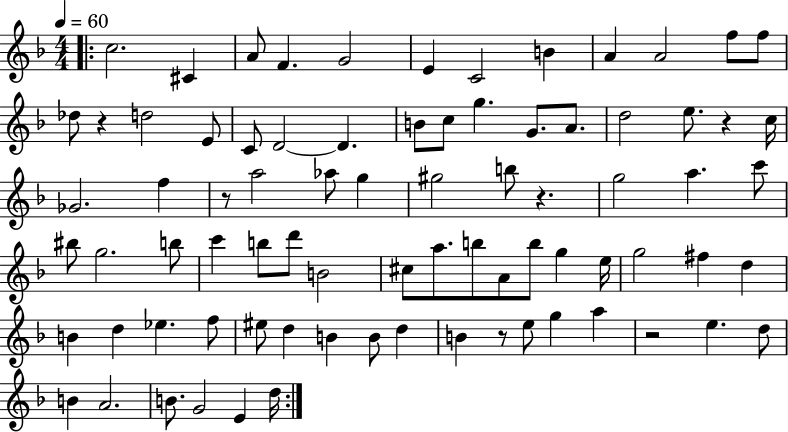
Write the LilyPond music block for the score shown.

{
  \clef treble
  \numericTimeSignature
  \time 4/4
  \key f \major
  \tempo 4 = 60
  \repeat volta 2 { \bar ".|:" c''2. cis'4 | a'8 f'4. g'2 | e'4 c'2 b'4 | a'4 a'2 f''8 f''8 | \break des''8 r4 d''2 e'8 | c'8 d'2~ d'4. | b'8 c''8 g''4. g'8. a'8. | d''2 e''8. r4 c''16 | \break ges'2. f''4 | r8 a''2 aes''8 g''4 | gis''2 b''8 r4. | g''2 a''4. c'''8 | \break bis''8 g''2. b''8 | c'''4 b''8 d'''8 b'2 | cis''8 a''8. b''8 a'8 b''8 g''4 e''16 | g''2 fis''4 d''4 | \break b'4 d''4 ees''4. f''8 | eis''8 d''4 b'4 b'8 d''4 | b'4 r8 e''8 g''4 a''4 | r2 e''4. d''8 | \break b'4 a'2. | b'8. g'2 e'4 d''16 | }
}